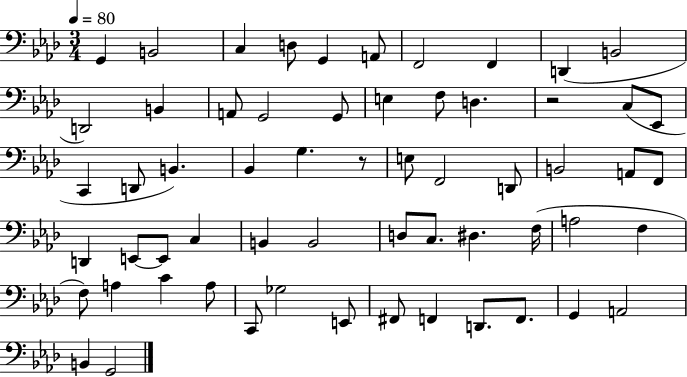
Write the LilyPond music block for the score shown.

{
  \clef bass
  \numericTimeSignature
  \time 3/4
  \key aes \major
  \tempo 4 = 80
  g,4 b,2 | c4 d8 g,4 a,8 | f,2 f,4 | d,4( b,2 | \break d,2) b,4 | a,8 g,2 g,8 | e4 f8 d4. | r2 c8( ees,8 | \break c,4 d,8 b,4.) | bes,4 g4. r8 | e8 f,2 d,8 | b,2 a,8 f,8 | \break d,4 e,8~ e,8 c4 | b,4 b,2 | d8 c8. dis4. f16( | a2 f4 | \break f8) a4 c'4 a8 | c,8 ges2 e,8 | fis,8 f,4 d,8. f,8. | g,4 a,2 | \break b,4 g,2 | \bar "|."
}